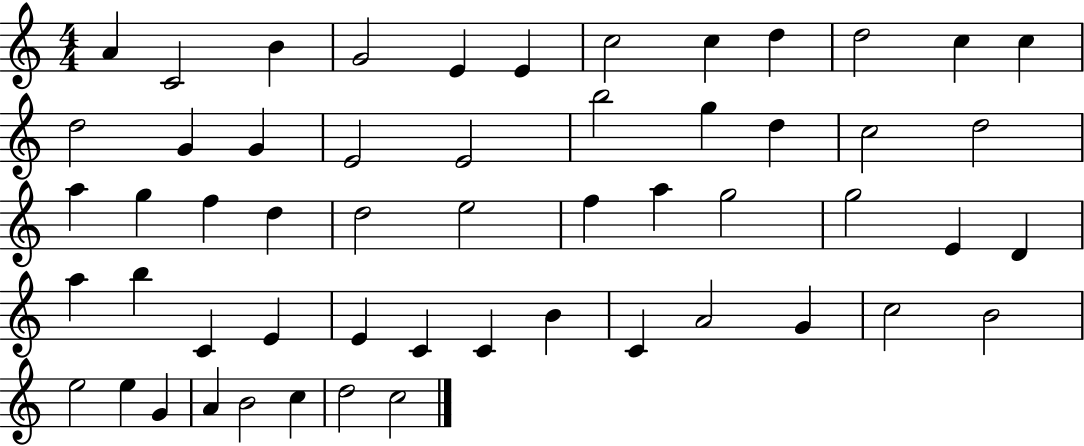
X:1
T:
M:4/4
L:1/8
K:C
A2 C4 B2 | G4 E2 E2 | c4 c2 d2 | d4 c2 c2 |
d4 G2 G2 | E4 E4 | b4 g2 d2 | c4 d4 |
a2 g2 f2 d2 | d4 e4 | f2 a2 g4 | g4 E2 D2 |
a2 b2 C2 E2 | E2 C2 C2 B2 | C2 A4 G2 | c4 B4 |
e4 e2 G2 | A2 B4 c2 | d4 c4 |]